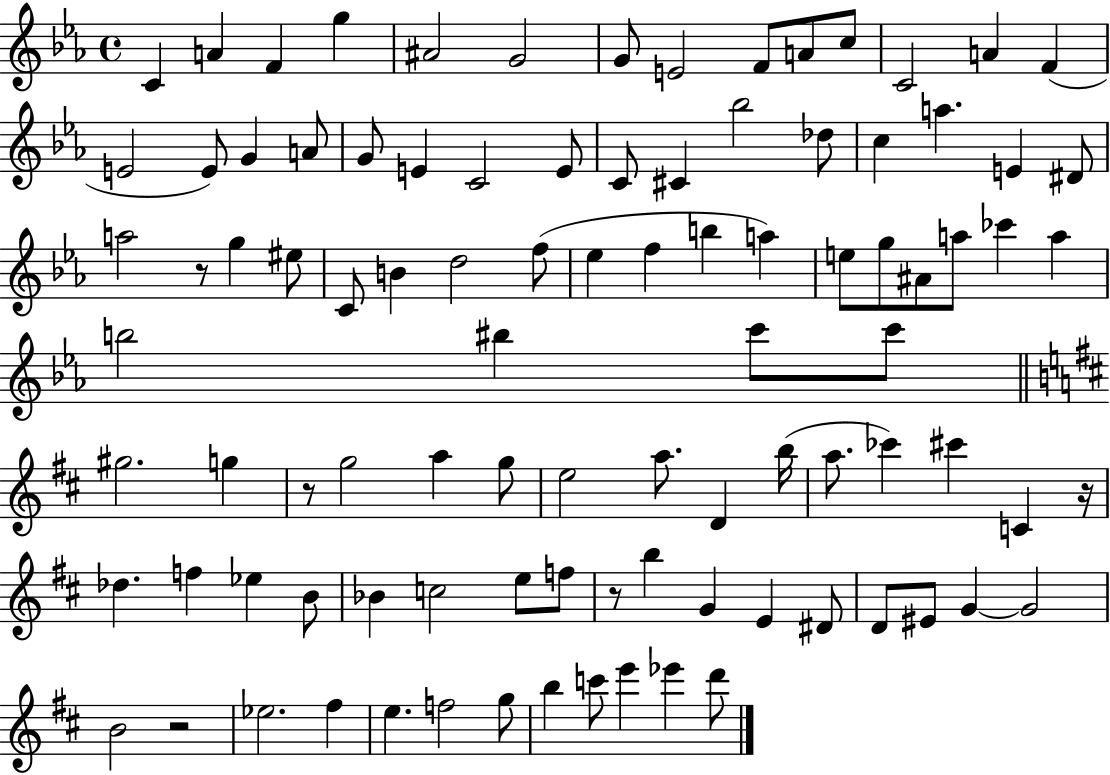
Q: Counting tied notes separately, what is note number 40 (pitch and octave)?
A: B5